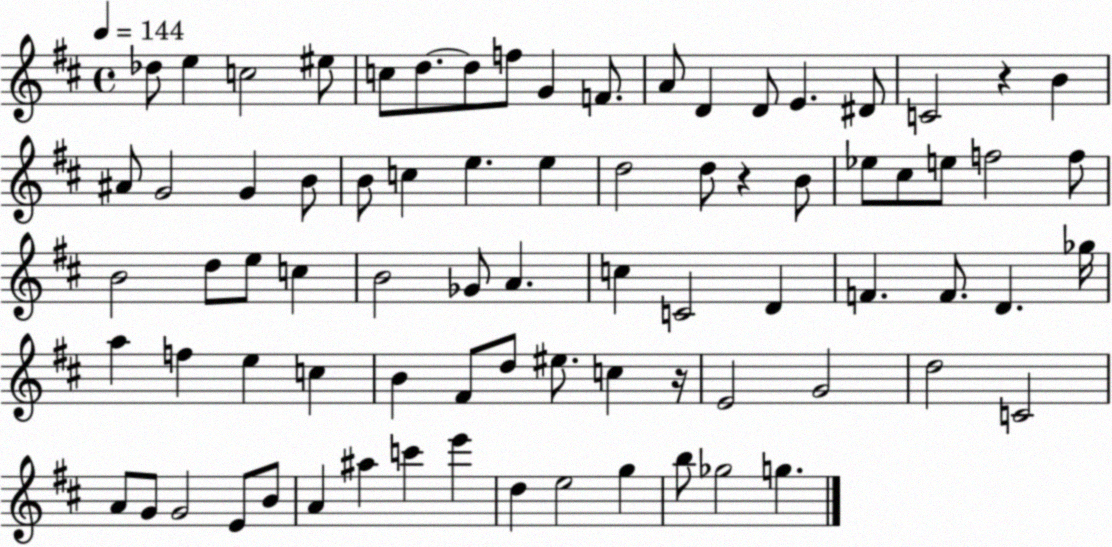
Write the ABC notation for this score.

X:1
T:
M:C
L:1/8
Q:1/4=144
K:D
_d e2 =c4 ^e | =c d3/2- d =f G2 =F3/2 | A D2 D E3 ^D | =C4 z2 B2 |
^A G4 G2 B | B =c2 e3 e2 | d4 d z2 B | _e c =e =f4 =f |
B4 d e =c2 | B4 _G A3 | =c2 =C4 D2 | =F3 =F3/2 D3 _g/2 |
a2 =f2 e2 =c2 | B2 F d ^e3/2 =c2 z/2 | E4 G4 | d4 =C4 |
A G G4 E B | A2 ^a2 =c'2 e'2 | d2 e4 g2 | b _g4 =g3 |]